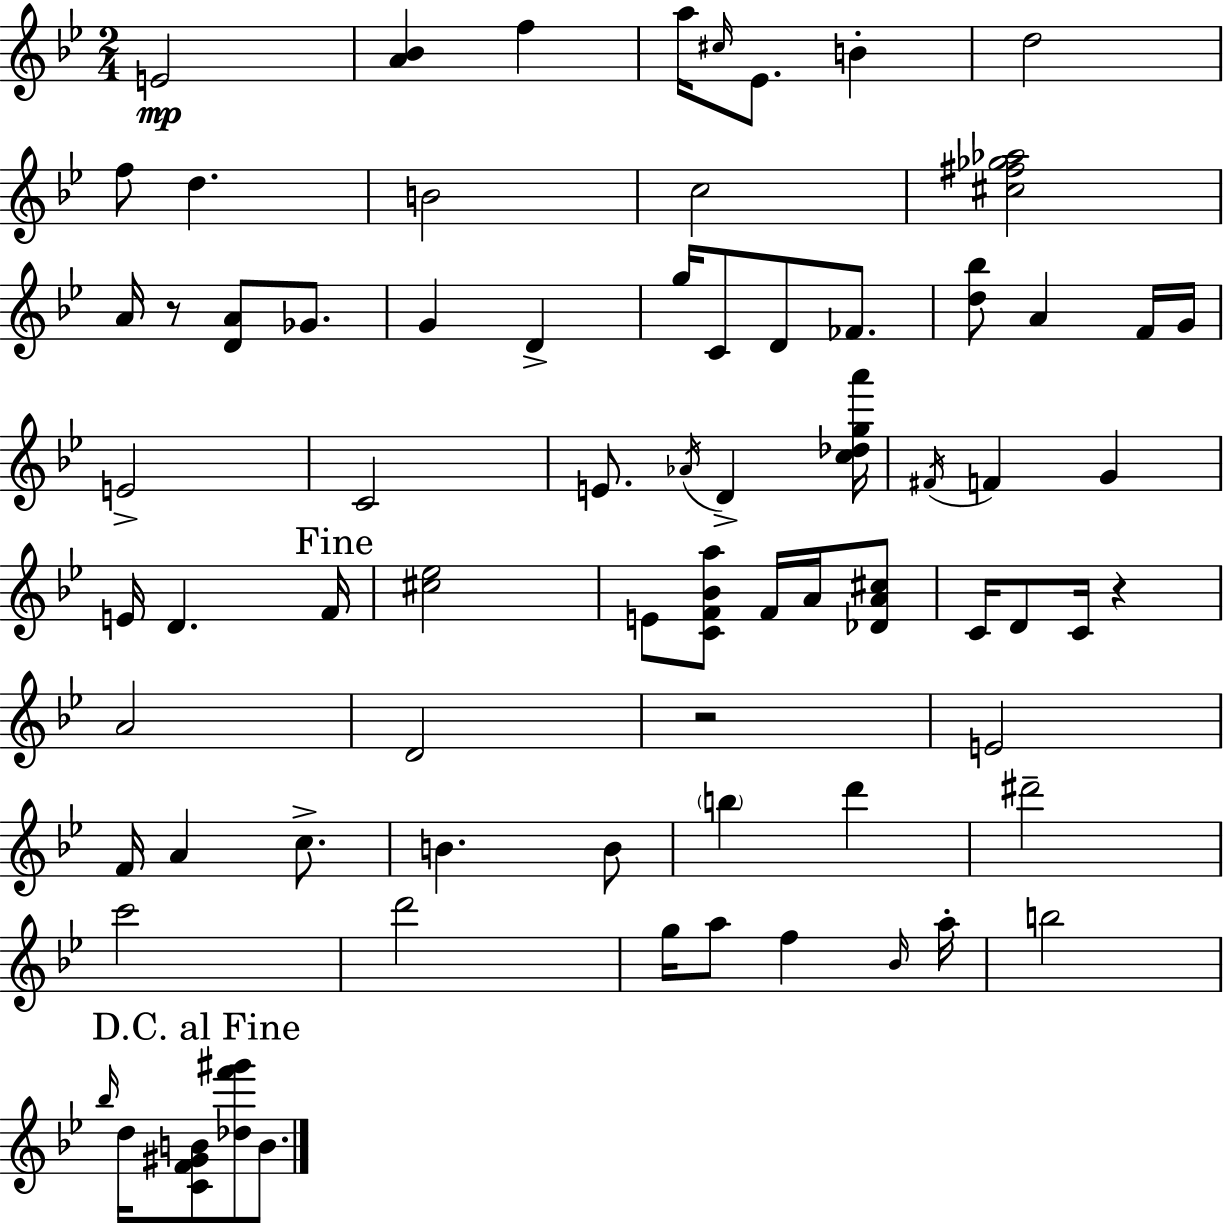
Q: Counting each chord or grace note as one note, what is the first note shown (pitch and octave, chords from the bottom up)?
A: E4